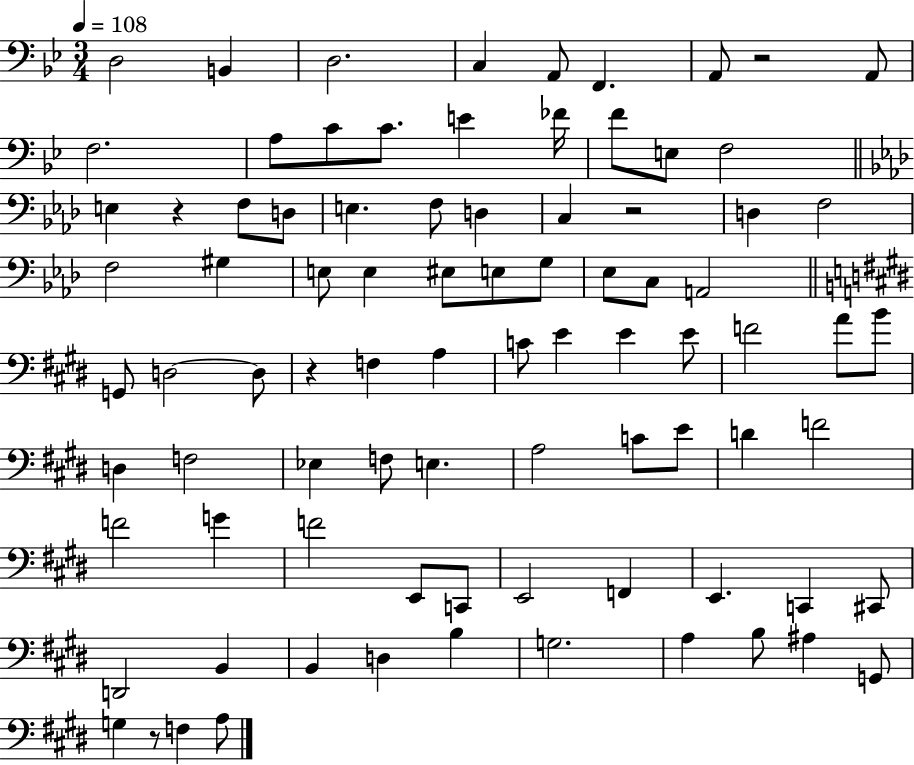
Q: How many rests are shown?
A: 5